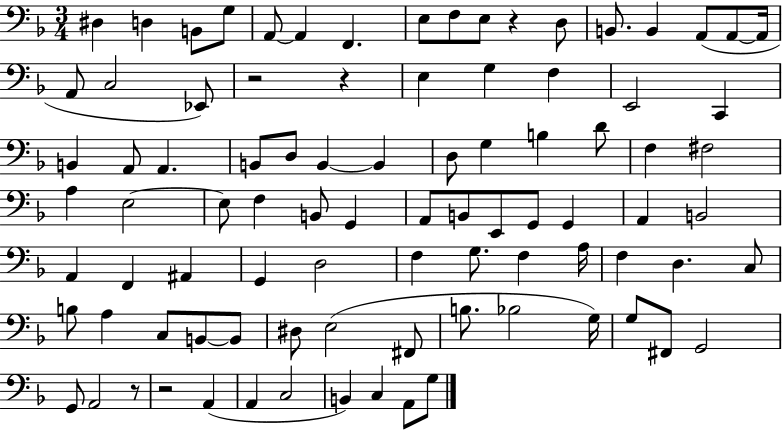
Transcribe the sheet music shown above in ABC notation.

X:1
T:
M:3/4
L:1/8
K:F clef=bass
^D,2 =D,2 =B,, G, | A,,- A,,2 F,,3 | E, F, E, z2 D, | =B,,3/2 =B,,2 (A,, A,,- A,,/2 |
A,, C,4 _E,,) | z4 z2 | E,2 G,2 F,2 | E,,4 C,,2 |
=B,,2 A,, A,,3 | =B,, D, =B,,2- =B,,2 | D, G,2 =B,2 D | F,2 ^F,4 |
A,2 E,4- | E, F,2 =B,, G,,2 | A,, =B,, E,, G,, G,,2 | A,,2 =B,,4 |
A,,2 F,,2 ^A,,2 | G,,2 D,4 | F,2 G,3/2 F,2 A,/2 | F,2 D,3 C, |
=B, A,2 C, =B,,- =B,, | ^D, (E,4 ^F,, | =B,3/2 _B,4 G,/2) | G, ^F,, G,,4 |
G,, A,,4 z | z4 (A,,2 | A,,2 C,4 | =B,,2) C,2 A,, G, |]